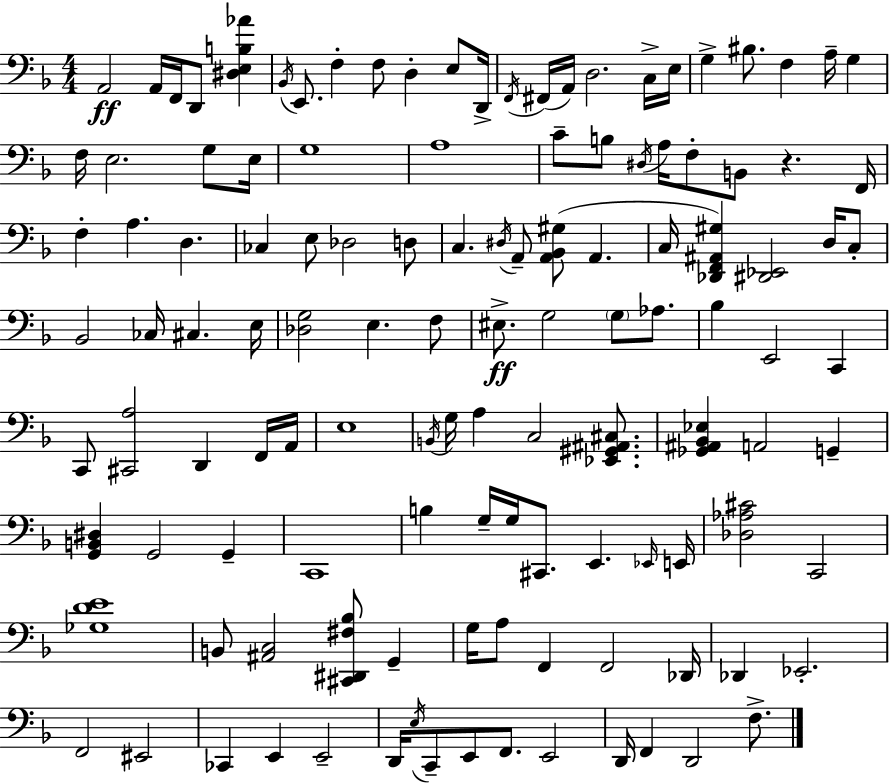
X:1
T:
M:4/4
L:1/8
K:Dm clef=bass
!ff!A,,4 A,,/2 F,,/2 D,, [^D,E,=B,_A]2 | {/B,,/2} E,,3/2 .F,2 F, .D,2 E, !accent!D,,/2 | {/F,,/2} (^F,,/2 A,,/2) D,6 !accent!C,/2 E,/2 | !accent!G,2 ^B,3/2 F,2 !tenuto!A,/2 G,2 |
F,/2 E,6 G, E,/2 | G,8 | A,8 | !tenuto!C =B, {/^D,/2} A,/2 .F, =B,, z3 F,,/2 |
.F,2 A,3 D,3 | _C,2 E, _D,4 =D, | C,3 {/^D,/2} !tenuto!A,, ([A,,B,,^G,] A,,3 | C,/2 [_D,,F,,^A,,^G,]2) [^D,,_E,,]4 =D,/2 .C, |
B,,4 _C,/2 ^C,3 E,/2 | [_D,G,]4 E,3 F, | !ff!!accent!^E,3/2 G,4 G, _A,3/2 | B,2 E,,4 C,,2 |
C,, [^C,,A,]4 D,,2 F,,/2 A,,/2 | E,8 | {/=B,,/2} G,/2 A,2 C,4 [_E,,^G,,^A,,^C,]3/2 | [_G,,^A,,B,,_E,]2 =A,,4 !tenuto!=G,,2 |
[G,,=B,,^D,]2 G,,4 !tenuto!G,,2 | C,,8 | =B,2 !tenuto!G,/2 G,/2 ^C,,3/2 E,,3 {_E,,/2} =E,,/2 | [_D,_A,^C]4 =C,,4 |
[_G,DE]8 | =B,, [^A,,C,]4 [^C,,^D,,^F,_B,] !tenuto!G,,2 | G,/2 A, F,,2 F,,4 _D,,/2 | _D,,2 ._E,,6 |
F,,4 ^E,,4 | _C,,2 E,,2 !tenuto!E,,4 | D,,/2 {/E,/2} !tenuto!C,, E,, F,,3/2 E,,4 | D,,/2 F,,2 D,,4 !accent!F,3/2 |]